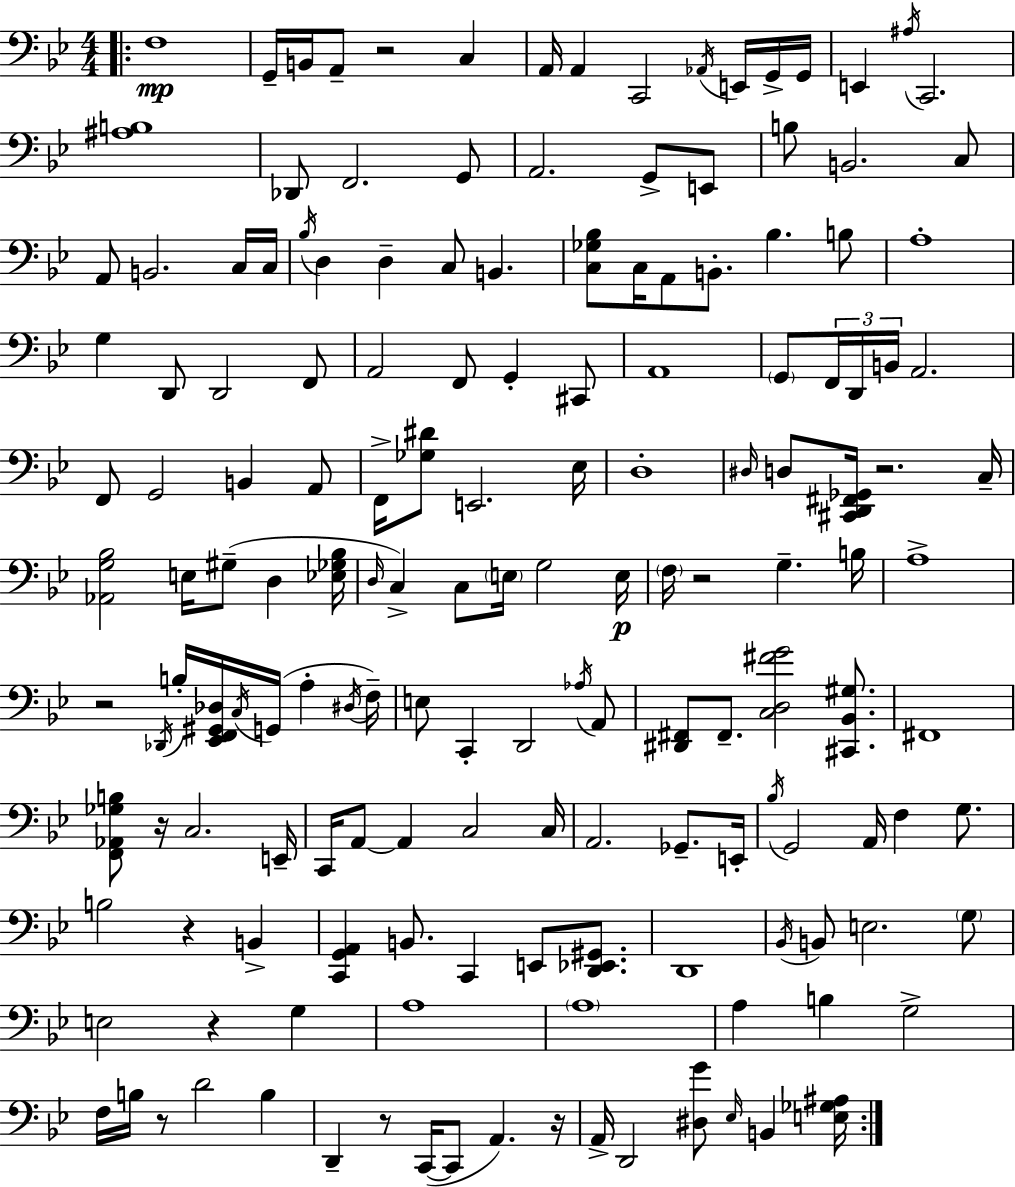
{
  \clef bass
  \numericTimeSignature
  \time 4/4
  \key g \minor
  \repeat volta 2 { \bar ".|:" f1\mp | g,16-- b,16 a,8-- r2 c4 | a,16 a,4 c,2 \acciaccatura { aes,16 } e,16 g,16-> g,16 | e,4 \acciaccatura { ais16 } c,2. | \break <ais b>1 | des,8 f,2. g,8 | a,2. g,8-> e,8 | b8 b,2. c8 | \break a,8 b,2. c16 c16 | \acciaccatura { bes16 } d4 d4-- c8 b,4. | <c ges bes>8 c16 a,8 b,8.-. bes4. b8 | a1-. | \break g4 d,8 d,2 f,8 | a,2 f,8 g,4-. cis,8 | a,1 | \parenthesize g,8 \tuplet 3/2 { f,16 d,16 b,16 } a,2. | \break f,8 g,2 b,4 a,8 | f,16-> <ges dis'>8 e,2. ees16 | d1-. | \grace { dis16 } d8 <cis, d, fis, ges,>16 r2. c16-- | \break <aes, g bes>2 e16 gis8--( d4 <ees ges bes>16 | \grace { d16 }) c4-> c8 \parenthesize e16 g2 e16\p | \parenthesize f16 r2 g4.-- b16 | a1-> | \break r2 \acciaccatura { des,16 } b16-. <ees, f, gis, des>16 \acciaccatura { c16 } g,16( a4-. \acciaccatura { dis16 } f16--) | e8 c,4-. d,2 \acciaccatura { aes16 } a,8 | <dis, fis,>8 fis,8.-- <c d fis' g'>2 <cis, bes, gis>8. | fis,1 | \break <f, aes, ges b>8 r16 c2. e,16-- | c,16 a,8~ a,4 c2 c16 | a,2. ges,8.-- e,16-. | \acciaccatura { bes16 } g,2 a,16 f4 g8. | \break b2 r4 b,4-> | <c, g, a,>4 b,8. c,4 e,8 <d, ees, gis,>8. | d,1 | \acciaccatura { bes,16 } b,8 e2. \parenthesize g8 | \break e2 r4 g4 | a1 | \parenthesize a1 | a4 b4 g2-> | \break f16 b16 r8 d'2 b4 | d,4-- r8 c,16~( c,8 a,4.) r16 | a,16-> d,2 <dis g'>8 \grace { ees16 } b,4 <e ges ais>16 | }
}